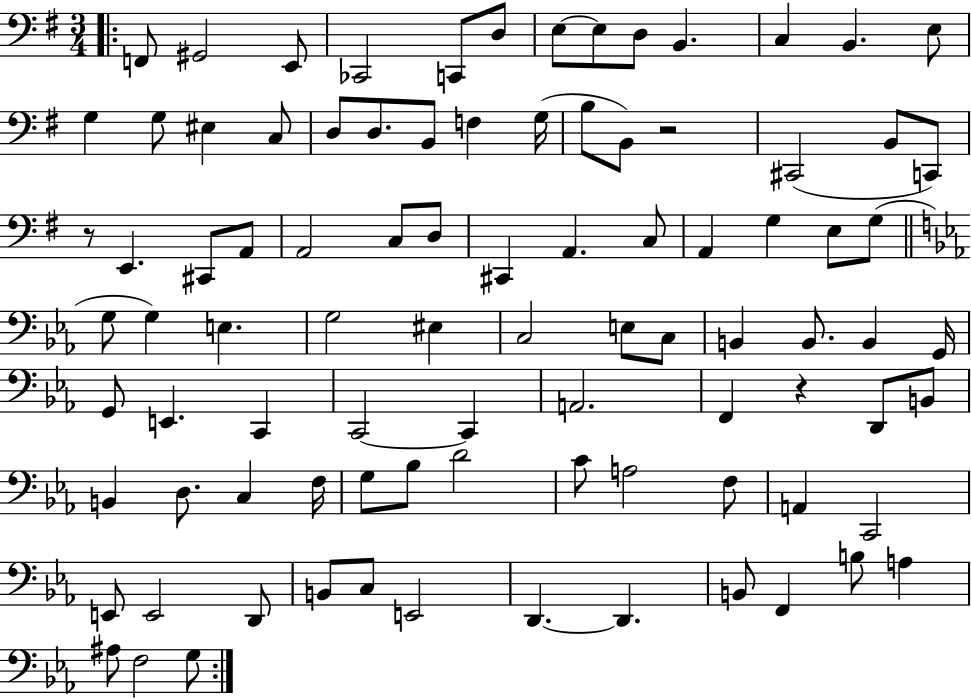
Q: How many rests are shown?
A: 3